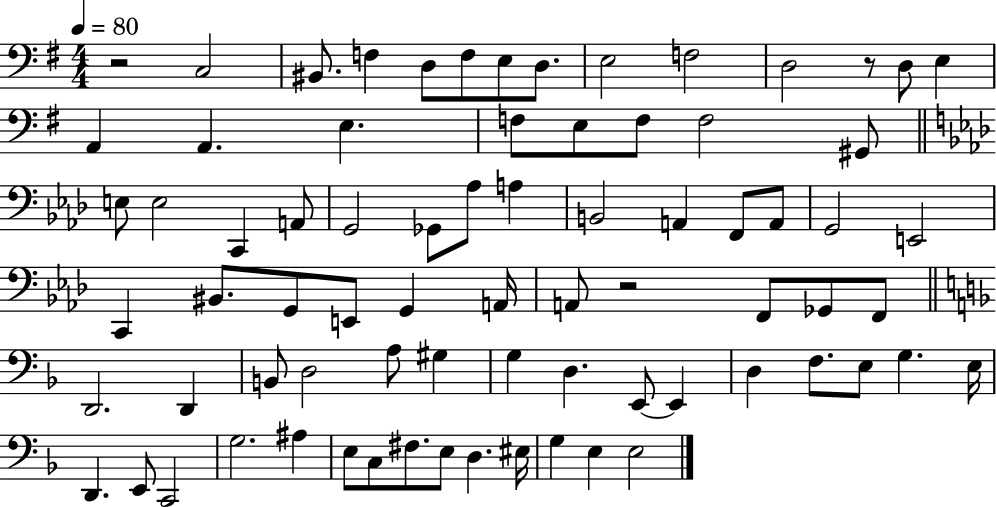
X:1
T:
M:4/4
L:1/8
Q:1/4=80
K:G clef=bass
z4 C,4 | ^B,,3/2 =F,2 D, =F, E, D,3/2 | E,4 =F,4 | D,4 z D, E,2 |
A,,2 A,,3 E,3 | =F, E, =F, =F,4 ^G,, ||
K:Fm clef=bass
=E, =E,4 C,,2 =A,, | G,,4 _G,, A, =A,2 | =B,,4 =A,,2 F,, =A,, | G,,4 =E,,4 |
C,,2 ^B,,3/2 G,, =E,, G,,2 =A,,/2 | =A,, z4 F,, _G,, F,, ||
K:Dm clef=bass
D,,6 D,,2 | =B,, D,4 A, ^G,2 | G,2 D,3 E,,- E,,2 | D,2 F,3/2 E, G,3 E,/2 |
D,,3 E,, C,,4 | G,6 ^A,2 | E, C, ^F,3/2 E, D,3 ^E,/2 | G,2 E,2 E,4 |]